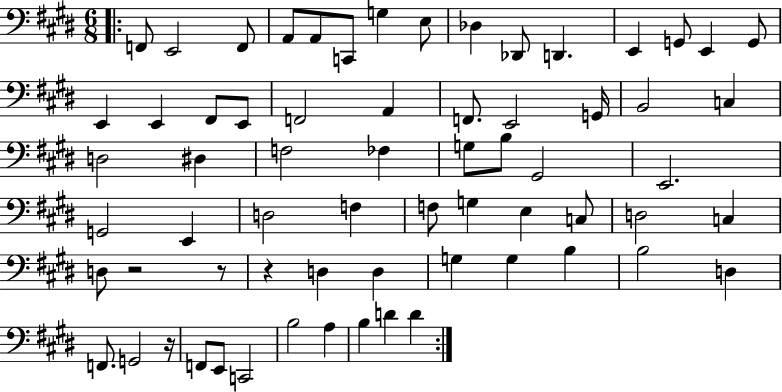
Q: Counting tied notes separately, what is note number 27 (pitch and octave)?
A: D3